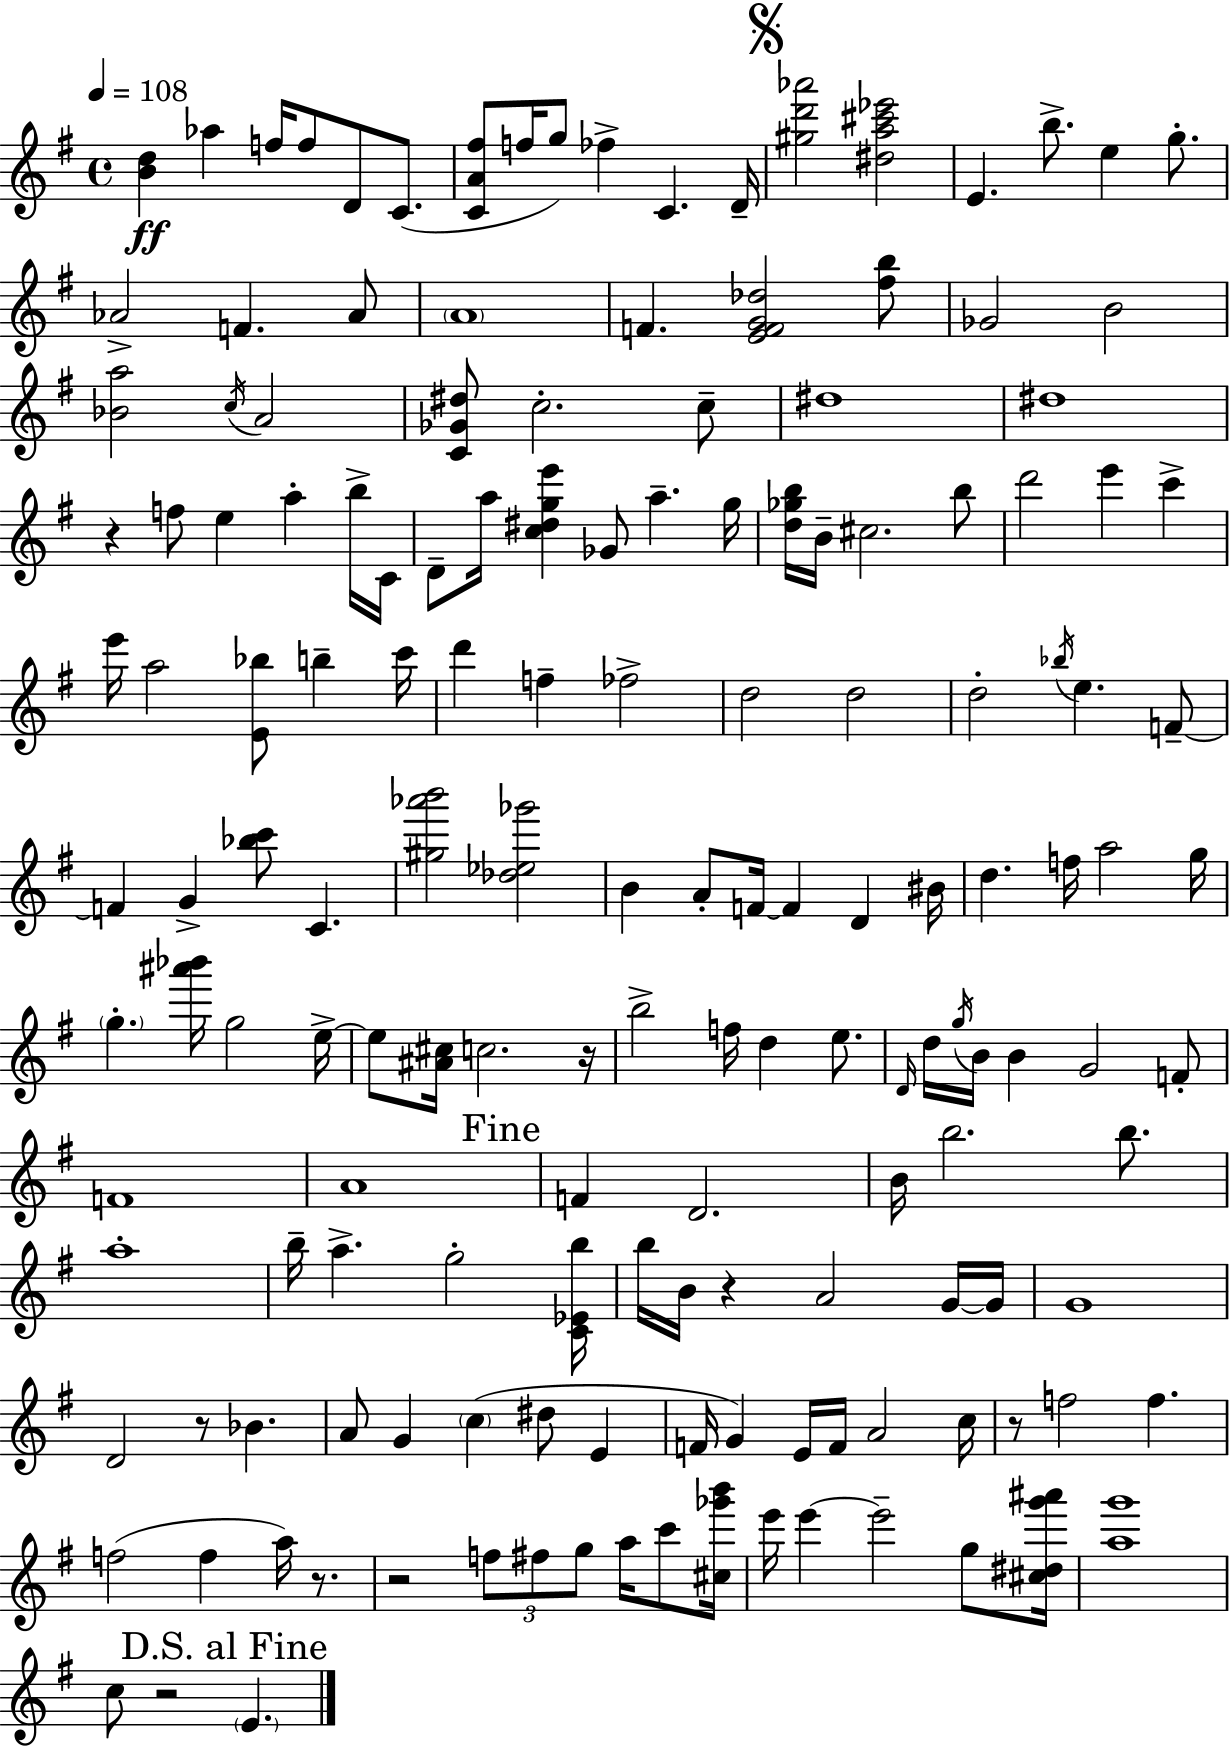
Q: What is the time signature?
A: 4/4